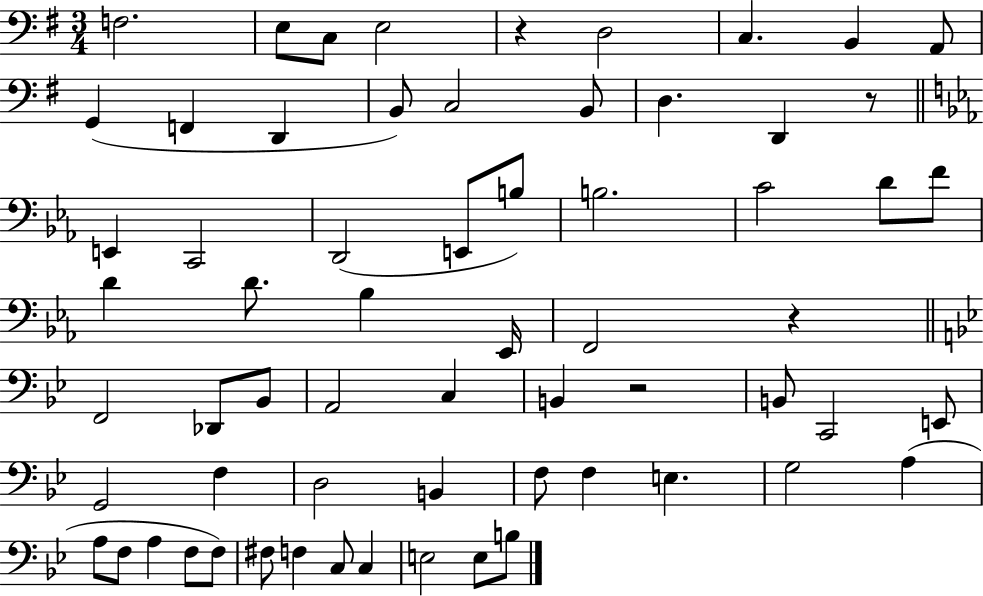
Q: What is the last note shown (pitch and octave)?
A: B3